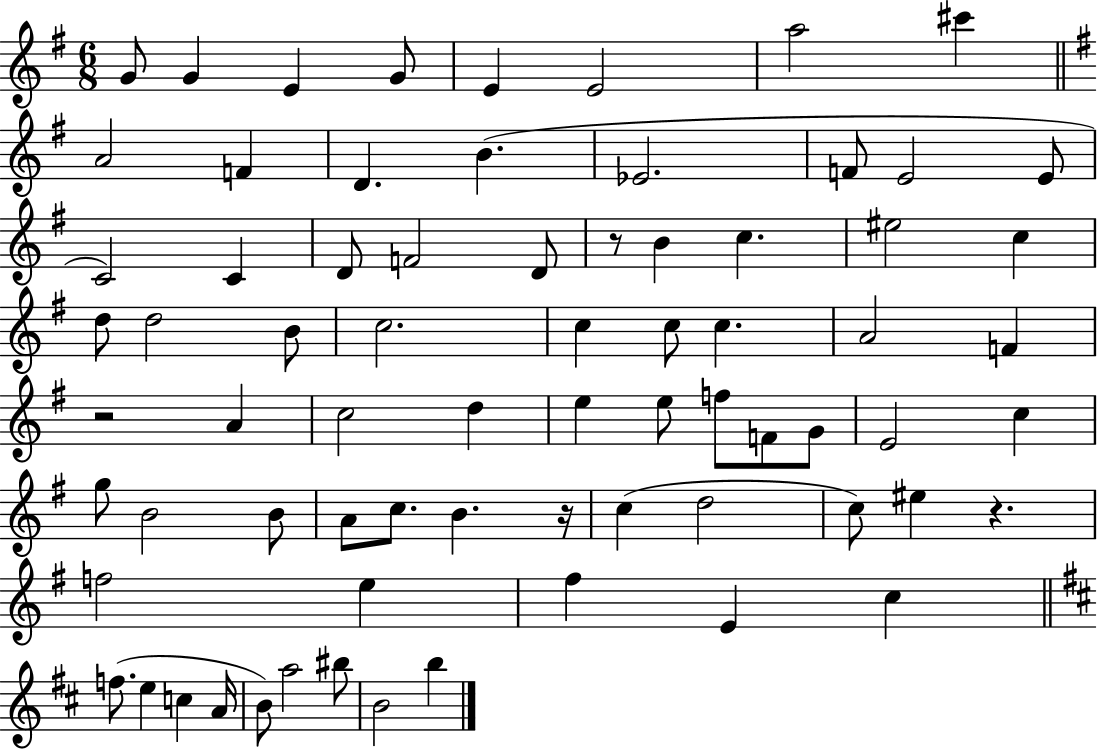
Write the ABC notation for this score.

X:1
T:
M:6/8
L:1/8
K:G
G G2 E2 G | E2 E4 | a4 ^c'2 ||
K:G
A4 =F2 | D3 (B3 | _E6 | =F E4 E |
C4) C2 | D =F4 D | z B2 c3 | ^e4 c2 |
d d4 B | c6 | c2 c c3 | A4 =F2 |
z4 A2 | c4 d2 | e2 e =f =F G | E4 c2 |
g B4 B | A c3/2 B3 z/2 | (c2 d4 | c) ^e2 z3 |
=f4 e2 | f2 E2 c2 ||
K:D
(=f3/2 e2 =c2 A/2 | B) a4 ^b | B4 b2 |]